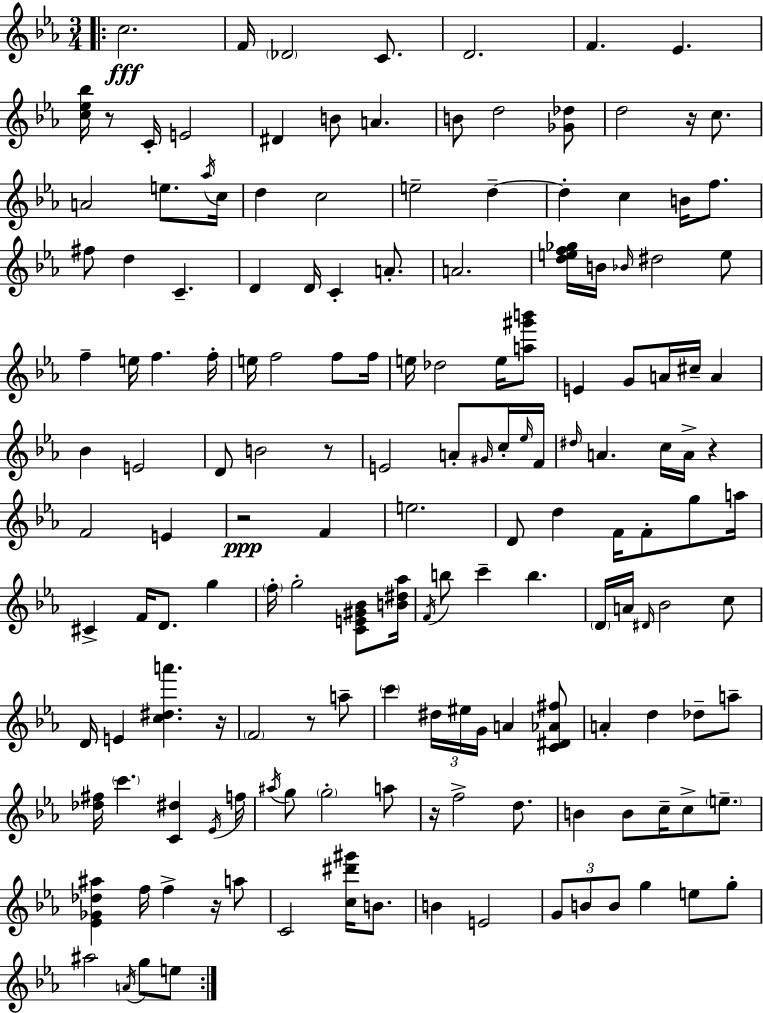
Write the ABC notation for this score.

X:1
T:
M:3/4
L:1/8
K:Cm
|: !fff!c6 | F/2 _D4 C3/2 | D6 | F3 E3 |
[ceb]/2 z .C/2 =E4 | ^D2 =B =A3 | =B d4 [_G_d] | d4 z/2 c3/2 |
=A4 =e3/2 {/_a/2} c/2 | d2 c4 | !tenuto!=e4 !tenuto!d2- | .d2 c2 =B/2 f3/2 |
^f d2 !tenuto!C3 | D2 D/2 .C2 .=A3/2 | =A6 | [d=ef_g]/2 =B/2 {_B/2} ^d4 =e |
!tenuto!f2 =e/2 f3 .f/2 | =e/2 f4 f f/2 | =e/2 _d4 =e/2 [=a^g'=b'] | =E2 G =A/2 !tenuto!^c/2 =A2 |
B2 =E4 | D =B4 z | =E4 .=A {^G/2} .c/2 {_e/2} F/2 | {^d/2} =A3 c/2 !accent!=A/2 z2 |
F4 =E2 | !ppp!z4 F2 | =e6 | D d2 F/2 .F g =a/2 |
!accent!^C2 F/2 D3/2 g2 | .f/2 .g4 [C=E^GB] [=B^da]/2 | {/F/2} =b !tenuto!c'2 =b3 | D/2 =A/2 {^D/2} B4 c |
D/2 =E2 [c^d=a']3 z/2 | F4 z !tenuto!=a | c'2 (3^d/2 ^e/2 G/2 =A2 [C^D_A^f] | .=A2 d2 !tenuto!_d !tenuto!=a |
[_d^f]/2 c'3 [C^d]2 {/E/2} =f/2 | {/^a/2} g .g4 =a | z/2 !accent!f4 d3/2 | =B2 =B !tenuto!c/2 !accent!c !tenuto!=e3/2 |
[E_G_d^a]2 f/2 !accent!f2 z/2 =a | C4 [c^d'^g']/2 =B3/2 | =B2 =E4 | (3G =B =B g2 =e .g |
^a4 {/=A/2} g =e :|